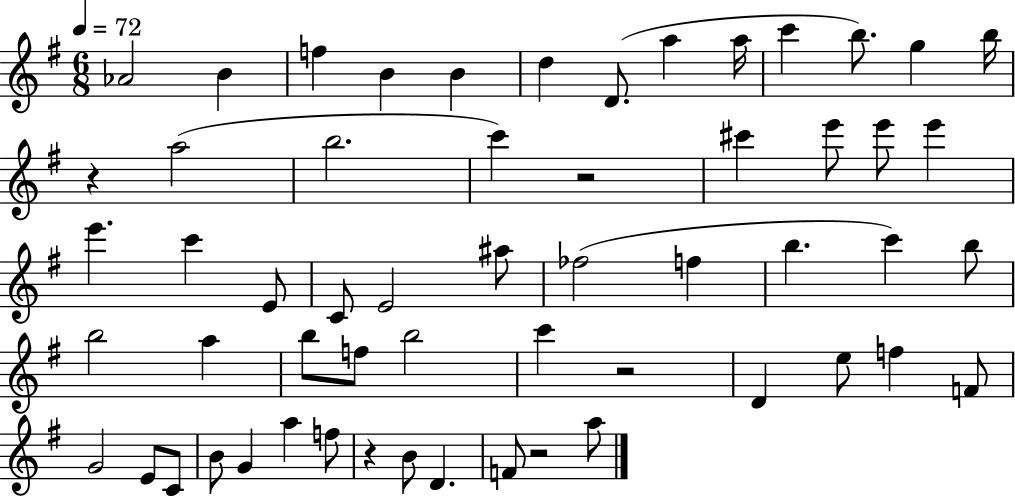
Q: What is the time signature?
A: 6/8